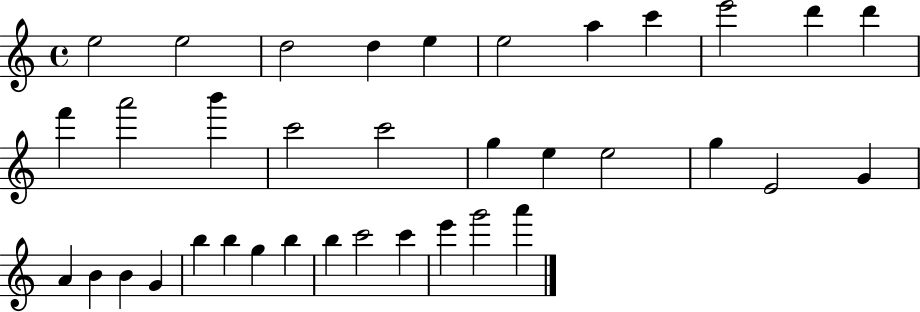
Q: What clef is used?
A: treble